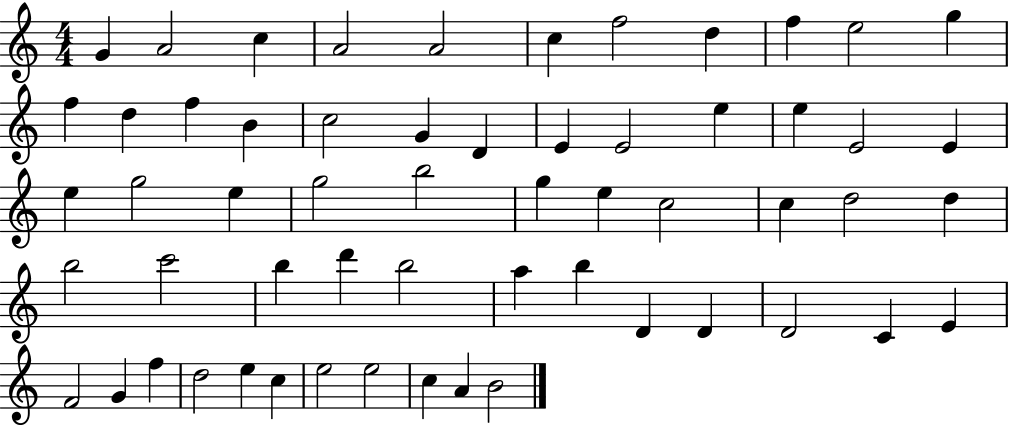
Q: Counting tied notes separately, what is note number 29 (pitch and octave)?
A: B5